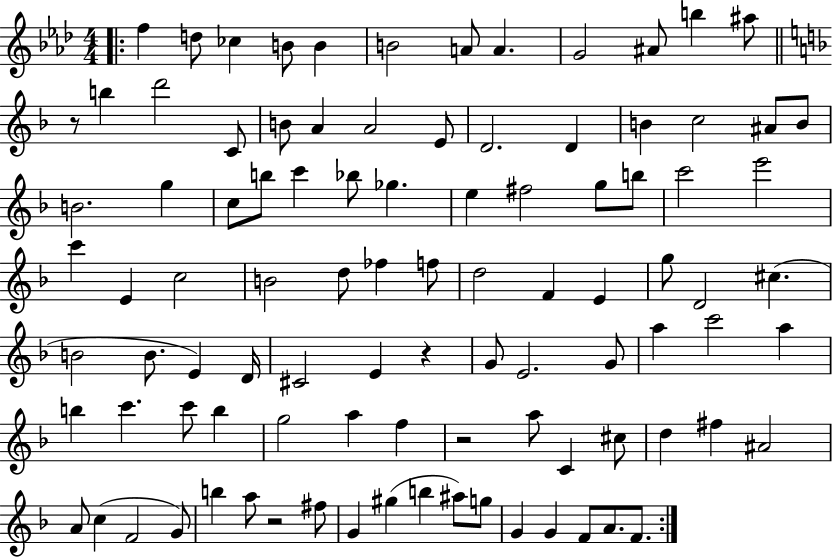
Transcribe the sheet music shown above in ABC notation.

X:1
T:
M:4/4
L:1/8
K:Ab
|: f2 =d _c2 =B =B2 | =B4 =A =A3 | G4 ^A =b2 ^a ||
K:Dm
z =b2 d'4 C | =B A2 A4 E | D6 D2 | =B2 c4 ^A =B |
=B6 g2 | c =b c'2 _b _g3 | e2 ^f4 g =b | c'4 e'4 |
c'2 E2 c4 | =B4 d _f2 =f | d4 F2 E2 | g D4 (^c3 |
=B4 =B3/2 E2) D/2 | ^C4 E2 z2 | G E6 G | a2 c'4 a2 |
=b2 c'3 c' =b2 | g4 a2 f2 | z4 a C2 ^c | d2 ^f2 ^A4 |
A (c2 F4 G) | =b2 a z4 ^f | G2 (^g2 =b2 ^a) =g | G2 G2 F A3/2 F3/2 :|